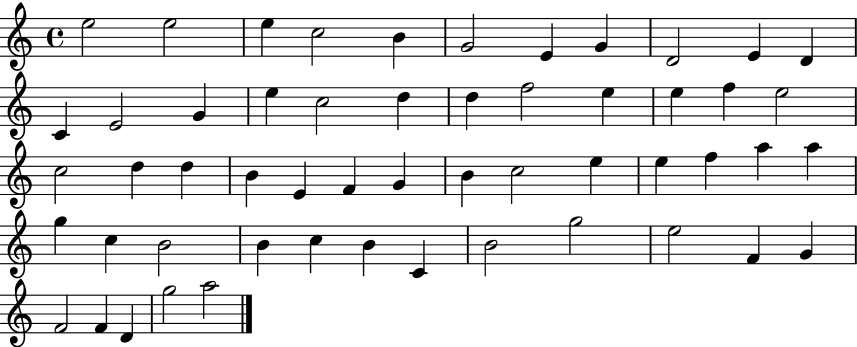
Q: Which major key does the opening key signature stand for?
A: C major